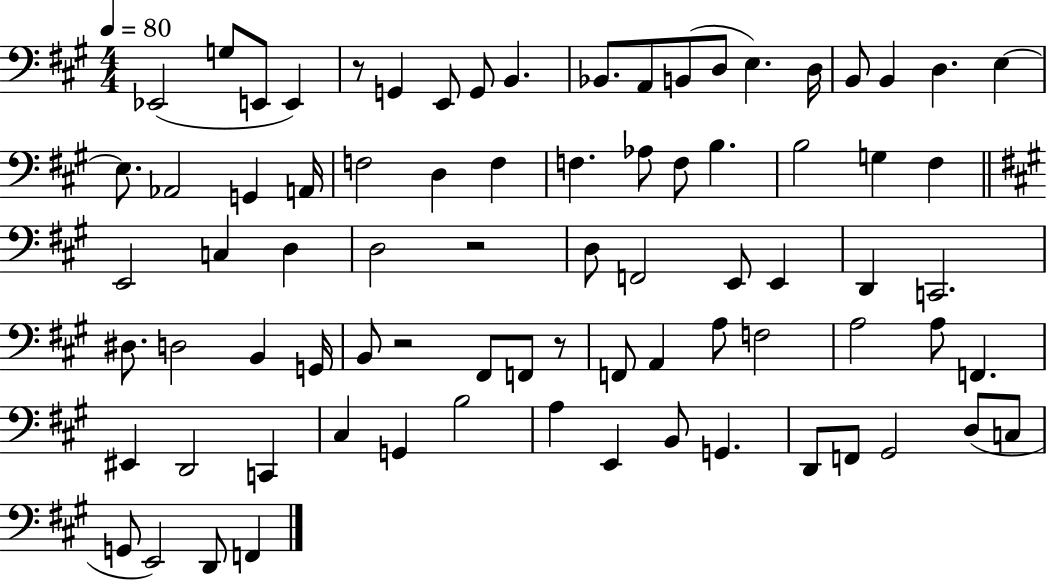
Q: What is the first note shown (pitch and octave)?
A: Eb2